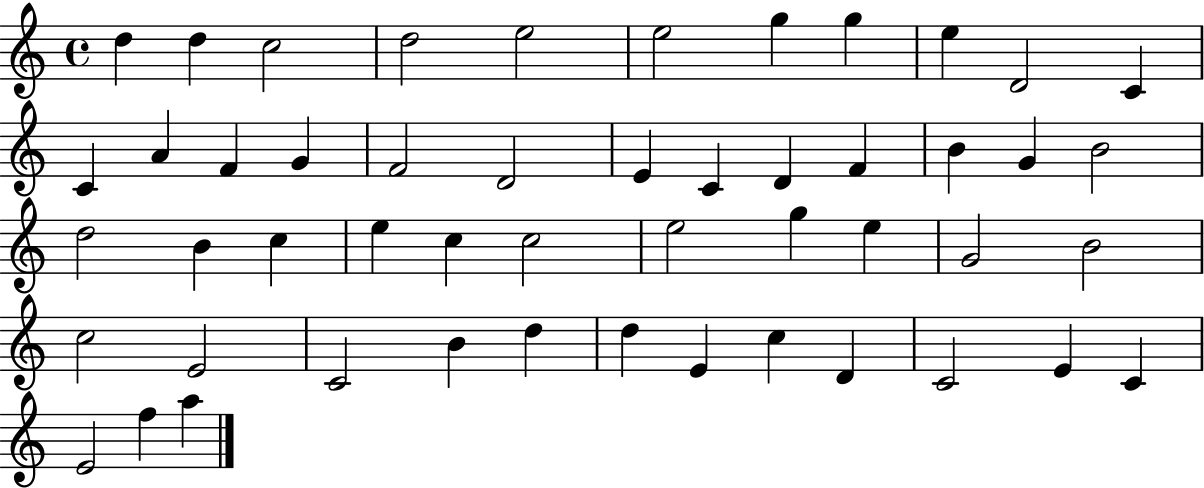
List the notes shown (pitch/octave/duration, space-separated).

D5/q D5/q C5/h D5/h E5/h E5/h G5/q G5/q E5/q D4/h C4/q C4/q A4/q F4/q G4/q F4/h D4/h E4/q C4/q D4/q F4/q B4/q G4/q B4/h D5/h B4/q C5/q E5/q C5/q C5/h E5/h G5/q E5/q G4/h B4/h C5/h E4/h C4/h B4/q D5/q D5/q E4/q C5/q D4/q C4/h E4/q C4/q E4/h F5/q A5/q